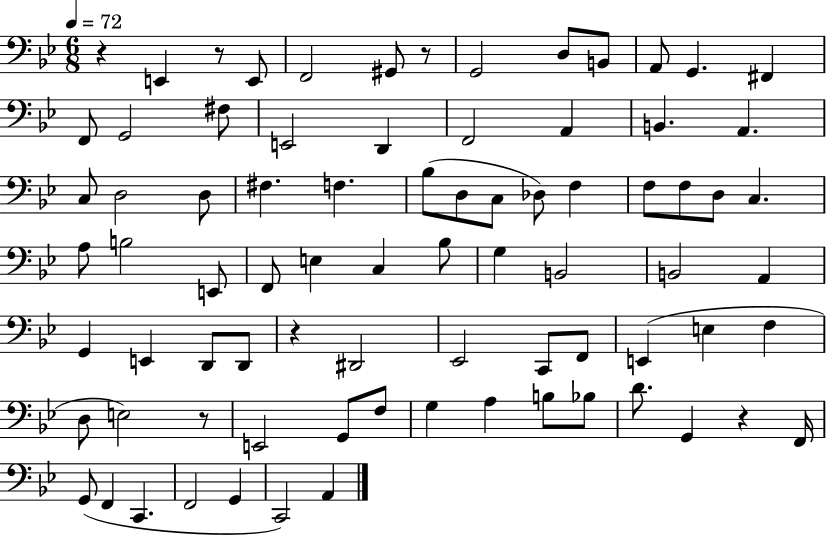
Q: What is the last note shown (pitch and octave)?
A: A2